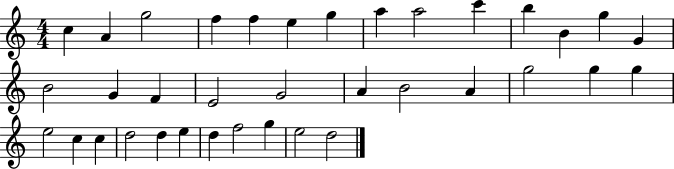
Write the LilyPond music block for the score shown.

{
  \clef treble
  \numericTimeSignature
  \time 4/4
  \key c \major
  c''4 a'4 g''2 | f''4 f''4 e''4 g''4 | a''4 a''2 c'''4 | b''4 b'4 g''4 g'4 | \break b'2 g'4 f'4 | e'2 g'2 | a'4 b'2 a'4 | g''2 g''4 g''4 | \break e''2 c''4 c''4 | d''2 d''4 e''4 | d''4 f''2 g''4 | e''2 d''2 | \break \bar "|."
}